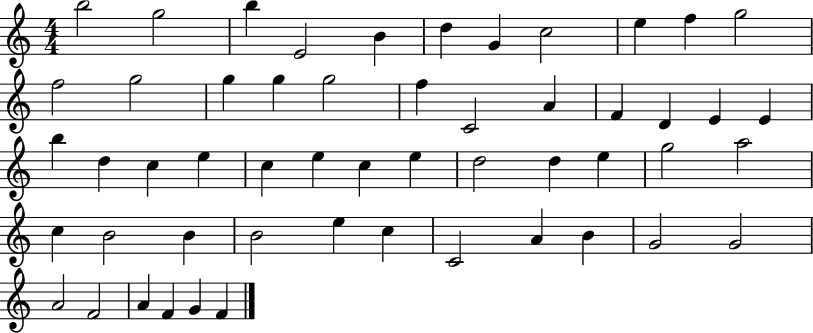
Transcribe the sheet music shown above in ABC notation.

X:1
T:
M:4/4
L:1/8
K:C
b4 g4 | b2 E4 B2 | d2 G2 c4 | e2 f2 g4 |
f4 g4 | g2 g2 g4 | f2 C4 A2 | F2 D2 E2 E2 |
b2 d2 c2 e2 | c2 e2 c2 e2 | d4 d2 e2 | g4 a4 |
c2 B4 B2 | B4 e2 c2 | C4 A2 B2 | G4 G4 |
A4 F4 | A2 F2 G2 F2 |]